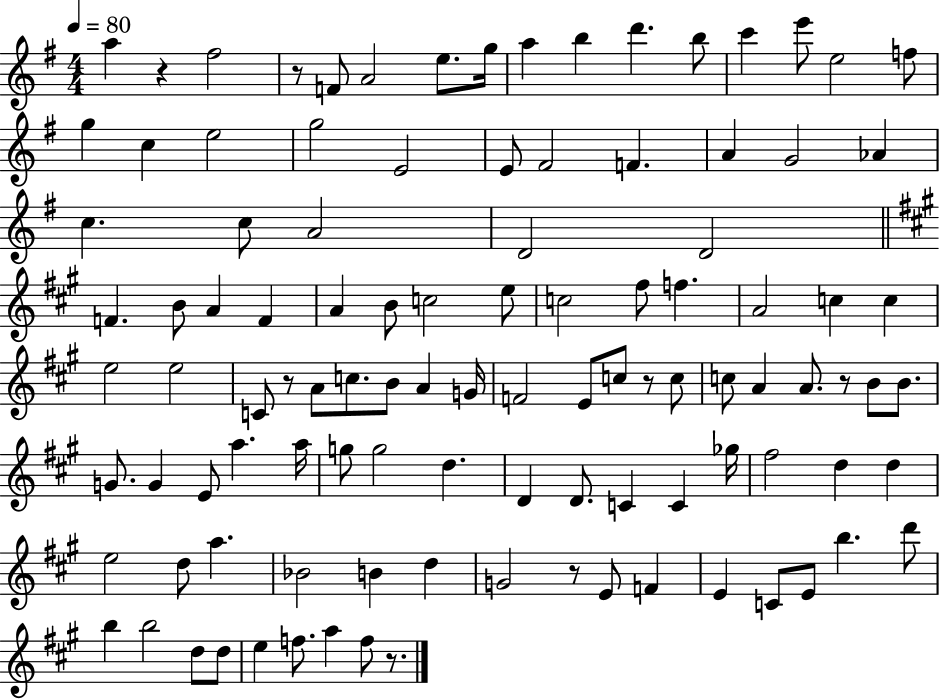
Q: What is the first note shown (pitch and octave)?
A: A5